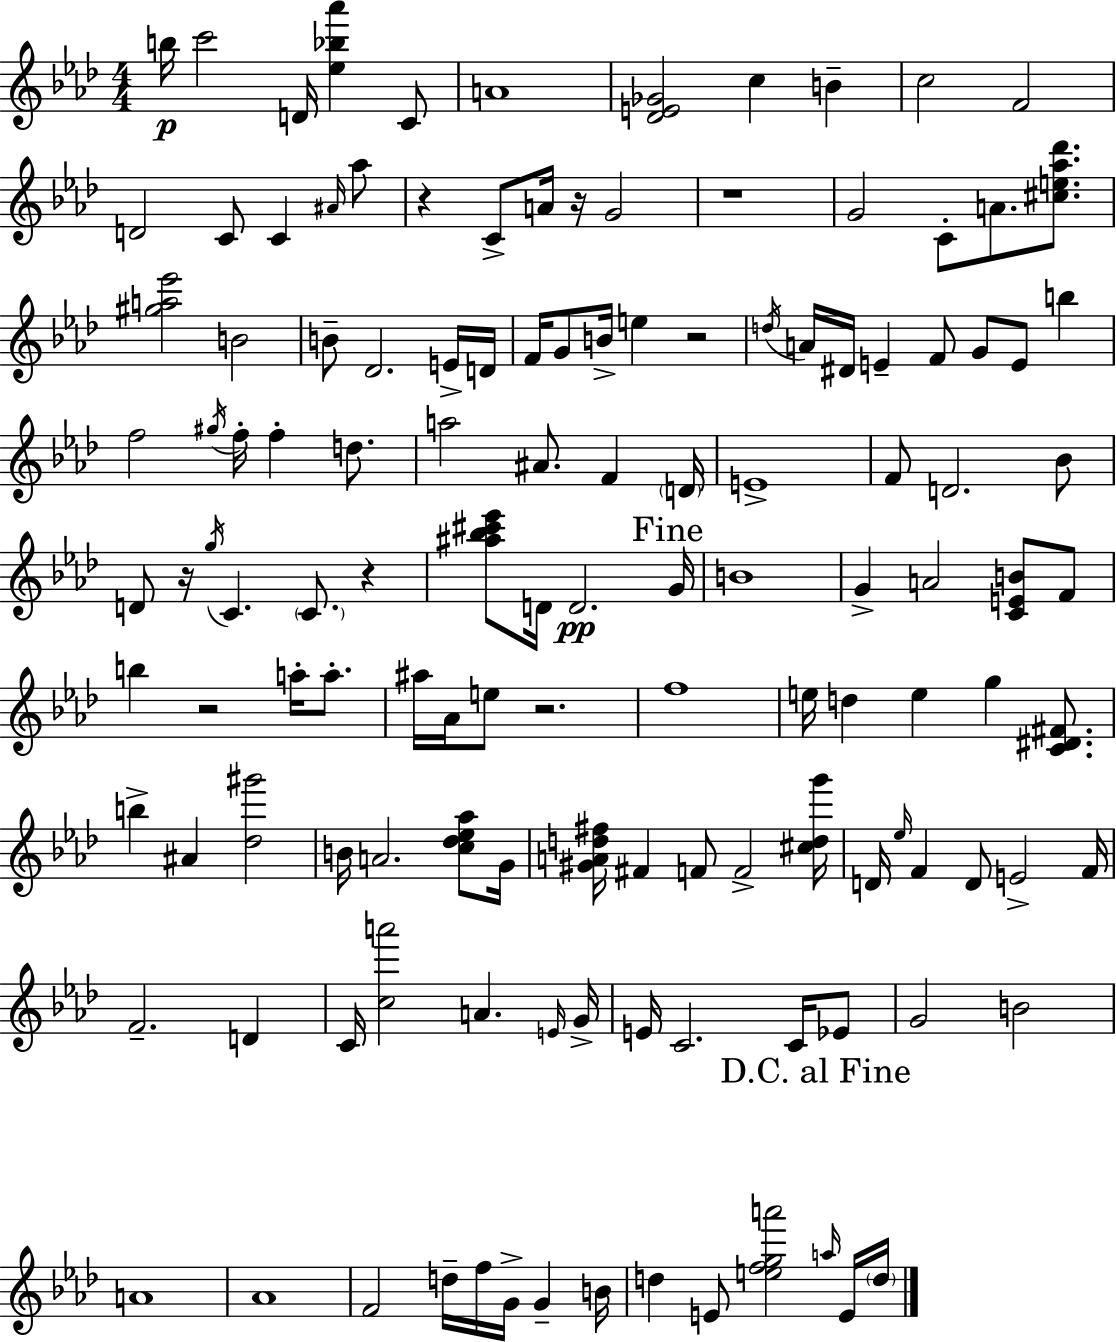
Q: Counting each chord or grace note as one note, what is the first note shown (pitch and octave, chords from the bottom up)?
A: B5